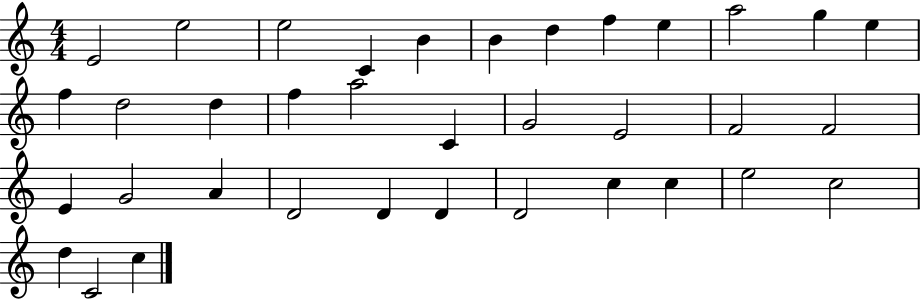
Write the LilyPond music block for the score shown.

{
  \clef treble
  \numericTimeSignature
  \time 4/4
  \key c \major
  e'2 e''2 | e''2 c'4 b'4 | b'4 d''4 f''4 e''4 | a''2 g''4 e''4 | \break f''4 d''2 d''4 | f''4 a''2 c'4 | g'2 e'2 | f'2 f'2 | \break e'4 g'2 a'4 | d'2 d'4 d'4 | d'2 c''4 c''4 | e''2 c''2 | \break d''4 c'2 c''4 | \bar "|."
}